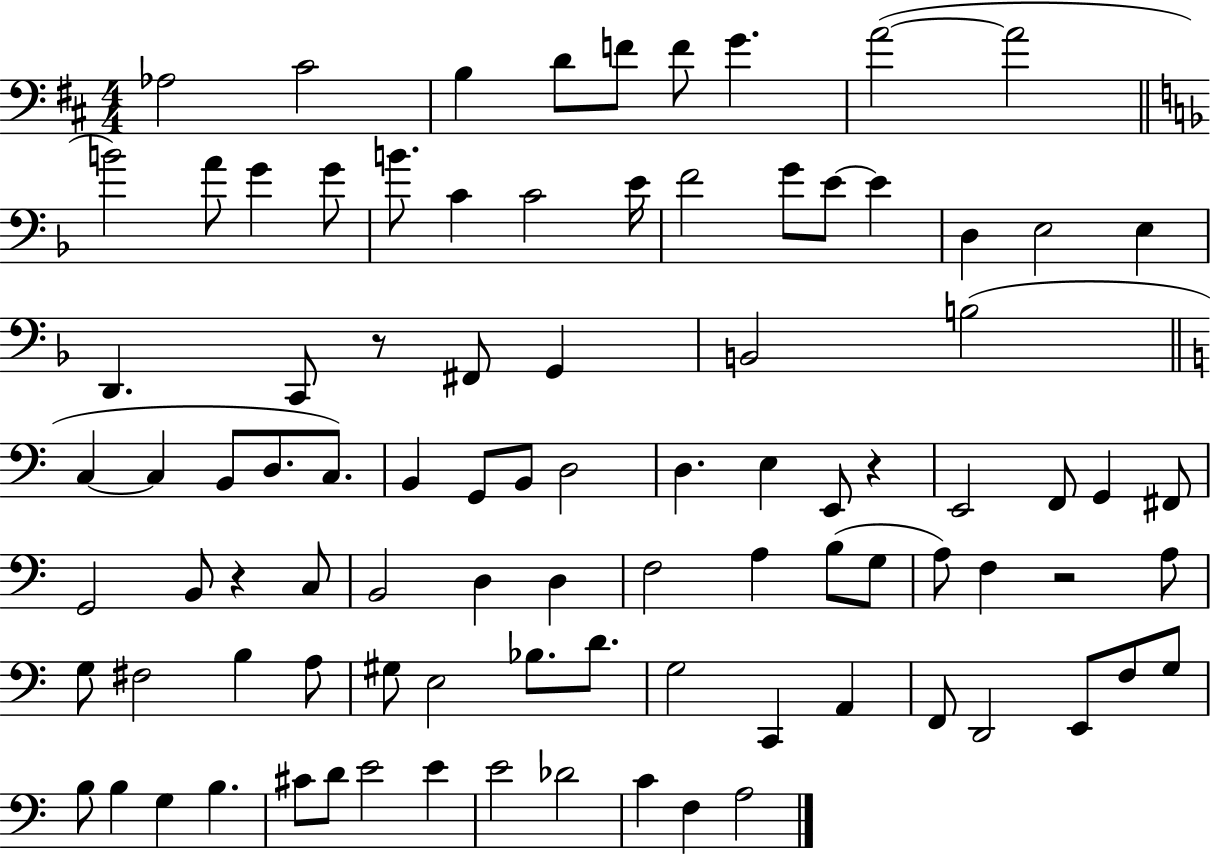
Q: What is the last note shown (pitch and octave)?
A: A3